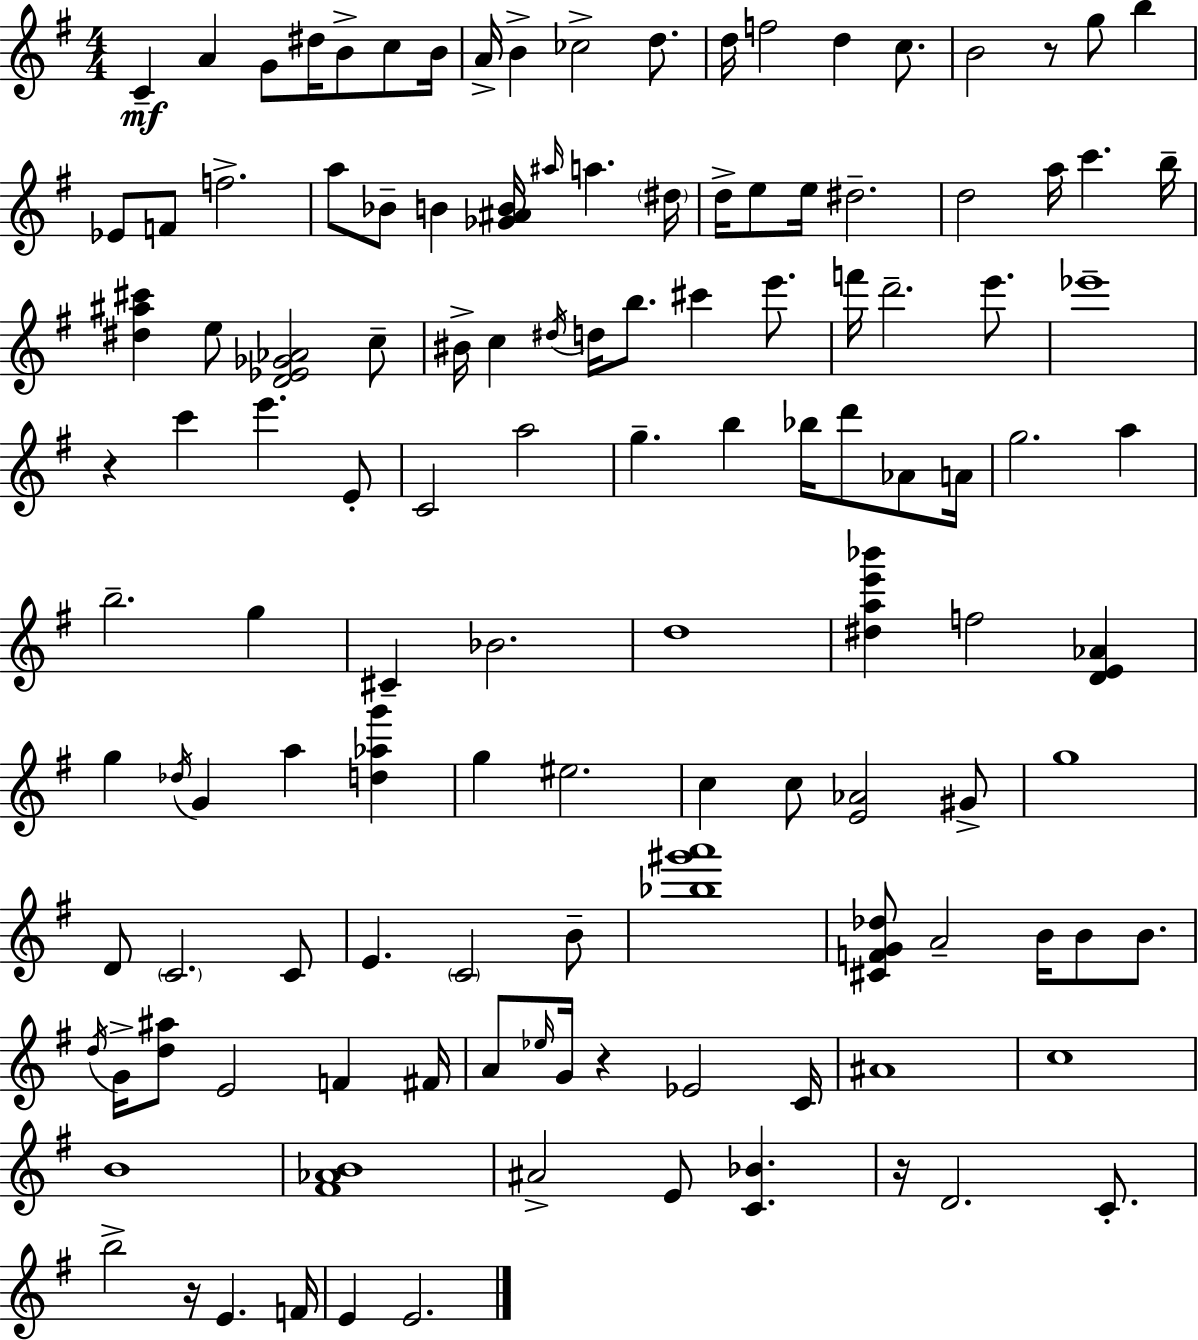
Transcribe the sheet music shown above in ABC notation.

X:1
T:
M:4/4
L:1/8
K:G
!mf!!tenuto!C2 A2 G ^d/2 !accent!B c B/2 | !accent!A/2 !accent!B2 !accent!_c4 d3/2 | d/2 =f4 d2 c3/2 | B4 z g b2 |
_E =F !accent!=f6 | a !tenuto!_B =B2 [_G^A=B]/2 {^a/2} =a3 ^d/2 | !accent!d/2 e e/2 !tenuto!^d6 | d4 a/2 c'3 !tenuto!b/2 |
[^d^a^c']2 e [=D_E_G_A]4 !tenuto!=c | !accent!^B/2 c2 {/^d/2} =d/2 =b3/2 ^c'2 e'3/2 | =f'/2 !tenuto!d'6 e'3/2 | !tenuto!_e'8 |
z2 c'2 e'3 .E | C4 a4 | !tenuto!g3 b2 _b/2 d' _A =A/2 | g6 a2 |
!tenuto!b6 g2 | !tenuto!^C2 _B6 | d8 | [^dae'_b']2 =f4 [=DE_A]2 |
g2 {/_d/2} G2 a2 [=d_ag']2 | g2 ^e6 | c2 c [E_A]4 !accent!^G | g8 |
D C6 C | E3 C4 !tenuto!B | [_b^g'a']8 | [^C=FG_d] !tenuto!A4 B/2 B B3/2 |
{/d/2} !accent!G/2 [d^a] E4 =F2 ^F/2 | A {_e/2} G/2 z2 _E4 C/2 | ^A8 | c8 |
B8 | [F_AB]8 | !accent!^A4 E [C_B]3 | z/2 D6 .C3/2 |
!accent!b4 z/2 E3 =F/2 | E2 E6 |]